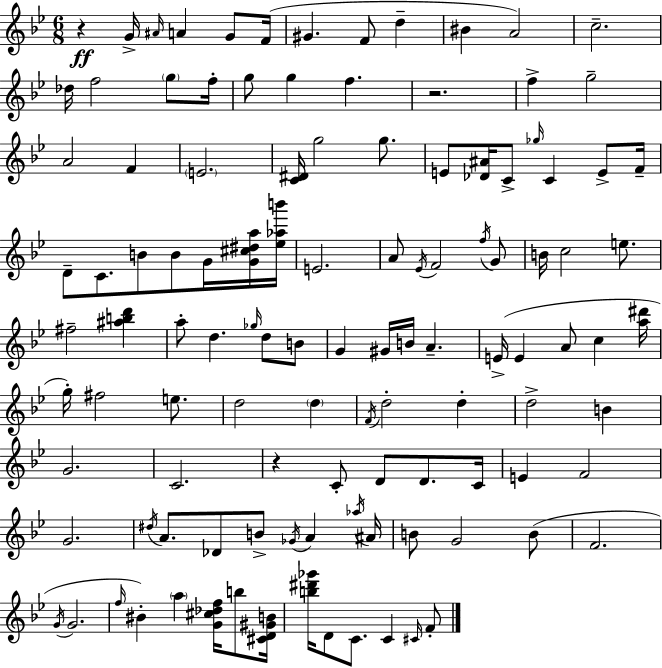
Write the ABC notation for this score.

X:1
T:
M:6/8
L:1/8
K:Bb
!ff!z2 !accent!G/2 {^A/2} =A2 G (F/2 | ^G3 F !tenuto!d2 | ^B2 A4) | !tenuto!c6 |
_d/2 f4 g .f/2 | g g2 f3 | z6 | !accent!f2 !tenuto!g4 |
A4 F2 | =E6 | [C^D]/2 g4 g3/2 | =E [_D^A]/2 !accent!C {_g/2} C2 !accent!=E !tenuto!F/2 |
!tenuto!D C3/2 =B =B G/2 [G^c^da]/2 [e_a=b']/2 | =E6 | A {/E/2} F4 {/f/2} G | =B/2 c4 =e3/2 |
!tenuto!^f4 [^a=bd']2 | .a d3 {_g/2} d =B | G2 ^G/2 =B/2 !tenuto!A3 | (!accent!=E/2 =E2 A c2 [a^d']/2 |
.g/2) ^f4 =e3/2 | d4 d2 | {/F/2} .d4 .d2 | !accent!d4 =B2 |
G6 | C6 | z2 .C D D3/2 C/2 | =E2 F4 |
G6 | {/^d/2} A3/2 _D !accent!=B {/_G/2} A2 {/_a/2} ^A/2 | =B G4 (=B | F6 |
{/G/2} G6 | {f/2} .^B2) a2 [G^c_df]/2 =b [^C=D^G=B]/2 | [=b^d'_g']/2 =D C3/2 C2 {^C/2} .F |]